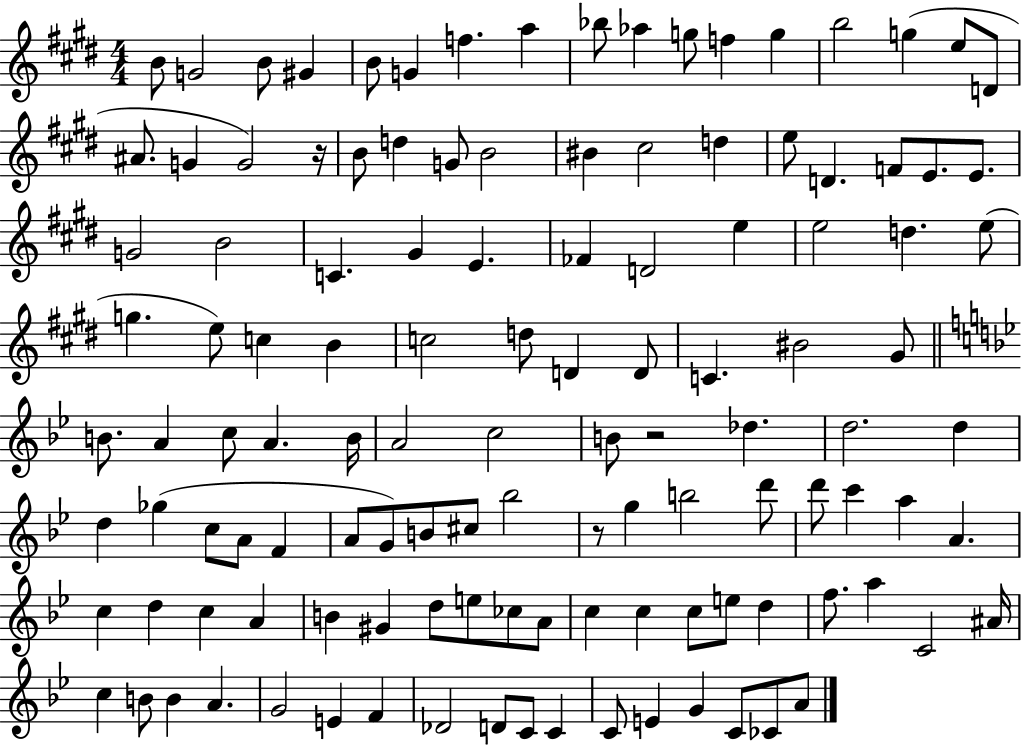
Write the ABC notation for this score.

X:1
T:
M:4/4
L:1/8
K:E
B =G4 B ^G2 | B =G2 =f3 a2 | _b _a2 =g =f2 =g2 | b4 (=g2 e =D |
^A3/2 =G2 =G4) z/2 | B =d2 =G B4 | ^B2 c4 =d2 | e =D3 =F E3/2 E3/2 |
=G4 B4 | =C3 G2 E3 | _F2 =D4 e2 | e4 =d3 (e |
=g3 e) =c2 B2 | =c4 =d =D2 =D | =C3 ^B4 G ||
K:Gm
=B3/2 A2 c A3 =B/2 | A4 c4 | =B z4 _d3 | d6 d2 |
d2 (_g2 c A F2 | A G) =B ^c _b4 | z g2 =b4 d' | d' c'2 a2 A3 |
c2 d2 c2 A2 | =B2 ^G2 d =e _c A | c2 c2 c =e d2 | f3/2 a2 C4 ^A/2 |
c2 =B =B2 A3 | G4 =E2 F2 | _D4 =D C C2 | C =E2 G2 C _C A |]